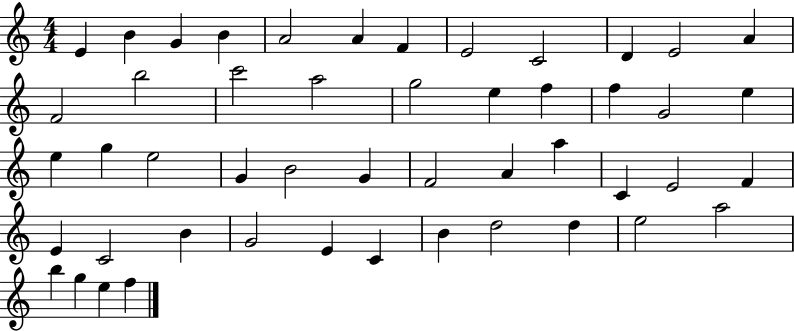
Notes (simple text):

E4/q B4/q G4/q B4/q A4/h A4/q F4/q E4/h C4/h D4/q E4/h A4/q F4/h B5/h C6/h A5/h G5/h E5/q F5/q F5/q G4/h E5/q E5/q G5/q E5/h G4/q B4/h G4/q F4/h A4/q A5/q C4/q E4/h F4/q E4/q C4/h B4/q G4/h E4/q C4/q B4/q D5/h D5/q E5/h A5/h B5/q G5/q E5/q F5/q